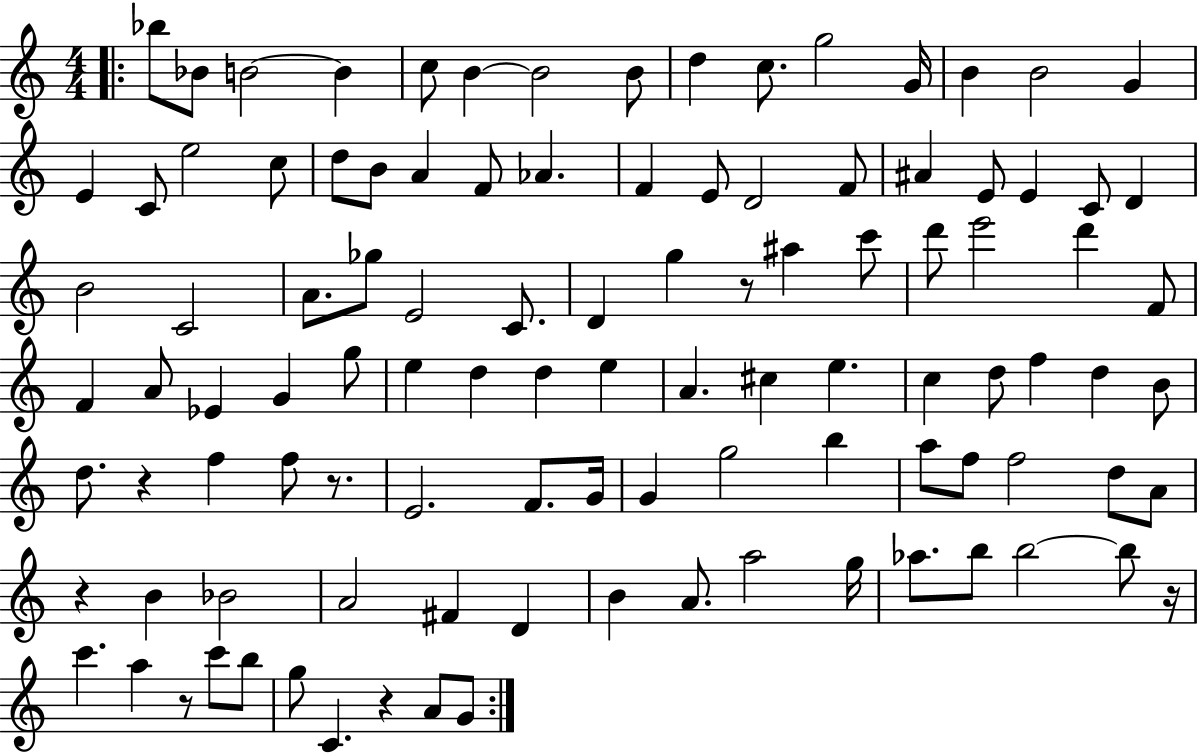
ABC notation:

X:1
T:
M:4/4
L:1/8
K:C
|: _b _B =B4- =B2 | c B2- B4 B | d2 c3/2 g4 G/2 | B2 B4 G2 |
E2 C e4 c | d B A2 F _A3 | F2 E D4 F | ^A2 E E2 C D2 |
B4 C4 | A3/2 _g E4 C3/2 | D2 g2 z ^a2 c' | d' e'4 d'2 F |
F2 A _E2 G2 g | e2 d2 d2 e2 | A3 ^c2 e3 | c2 d f2 d2 B |
d3/2 z2 f2 f z3/2 | E6 F3/2 G/2 | G2 g4 b2 | a f f4 d A |
z2 B2 _B4 | A4 ^F2 D2 | B2 A3/2 a4 g/2 | _a3/2 b b4- b z/2 |
c'3 a2 z c' b | g C3 z2 A G :|